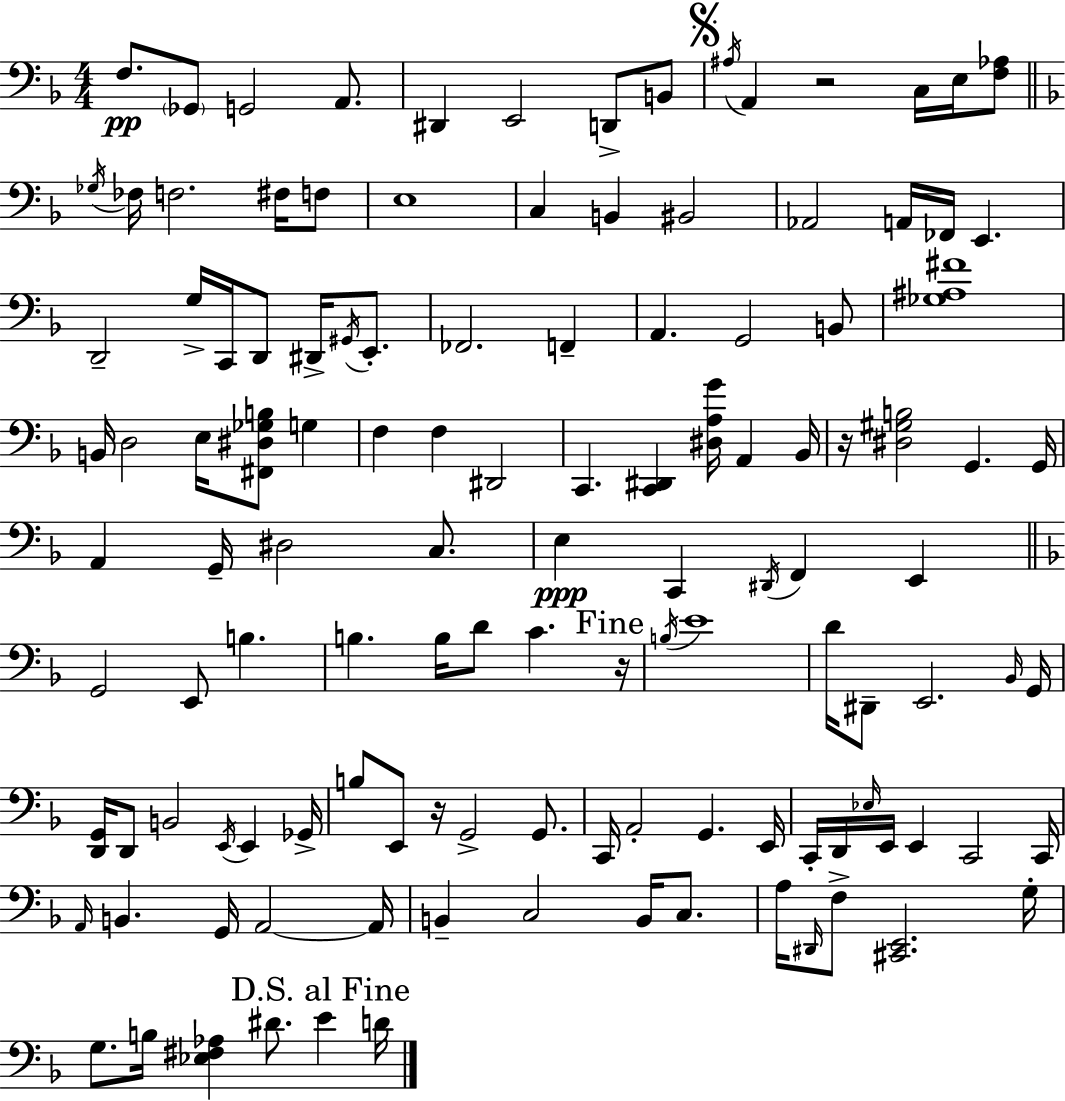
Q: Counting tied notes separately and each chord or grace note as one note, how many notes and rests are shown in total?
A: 123